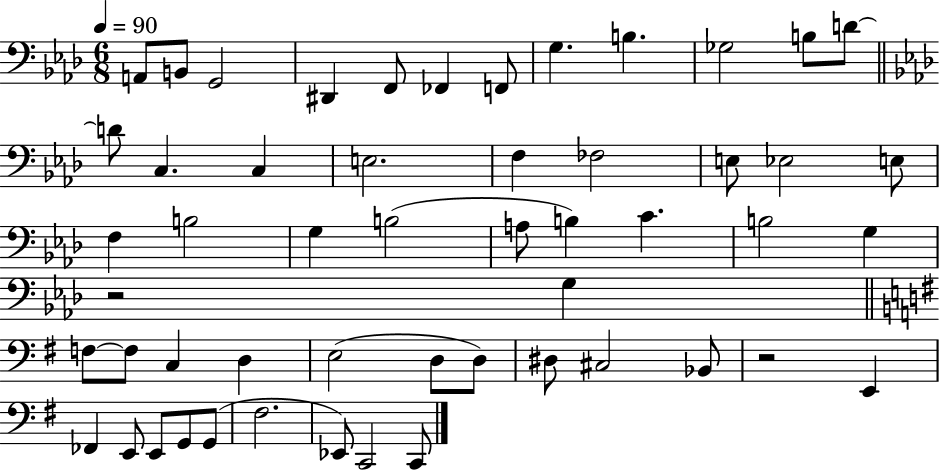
X:1
T:
M:6/8
L:1/8
Q:1/4=90
K:Ab clef=bass
=A,, =B,, G,,4 | ^D,,2 F,, _F,,2 =F,, | G,3 =B,3 | _G,4 =B, =D- ||
K:Ab clef=bass
=D C,3 C,2 | =E,6 | F,2 _F,4 | =E, _E,4 =E, |
F,2 =B,4 | G,2 (=B,4 | =A, =B,2) C3 | =B,4 G,2 |
z4 G,2 ||
K:Em clef=bass
=F,- =F, C,2 D,2 | (E,4 D, D,) | ^D, ^C,4 _B,, | z4 E,,2 |
_F,,2 E,, E,, G,, (G,, | F,6 | _E,,) C,,4 C,, |]